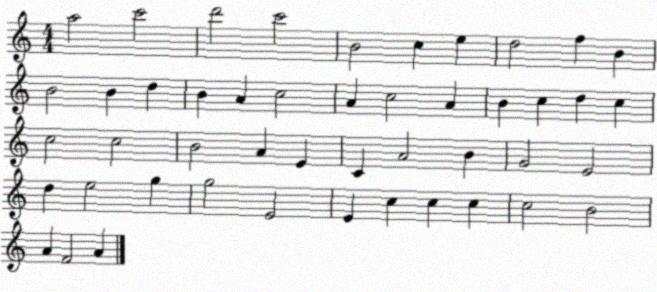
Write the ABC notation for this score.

X:1
T:
M:4/4
L:1/8
K:C
a4 c'4 | d'4 c'4 | B4 c2 e2 | d4 f2 B2 |
B4 B2 d2 | B2 A2 c4 | A2 c4 A2 | B2 c2 d2 c2 |
c4 c4 | B4 A2 E2 | C2 A4 B2 | G4 E4 |
d2 e4 g2 | g4 E4 | E2 c2 c2 c2 | c4 B4 |
A2 F4 A2 |]